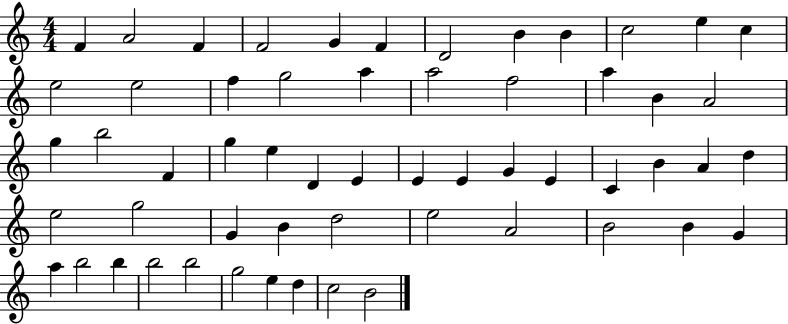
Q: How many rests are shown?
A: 0